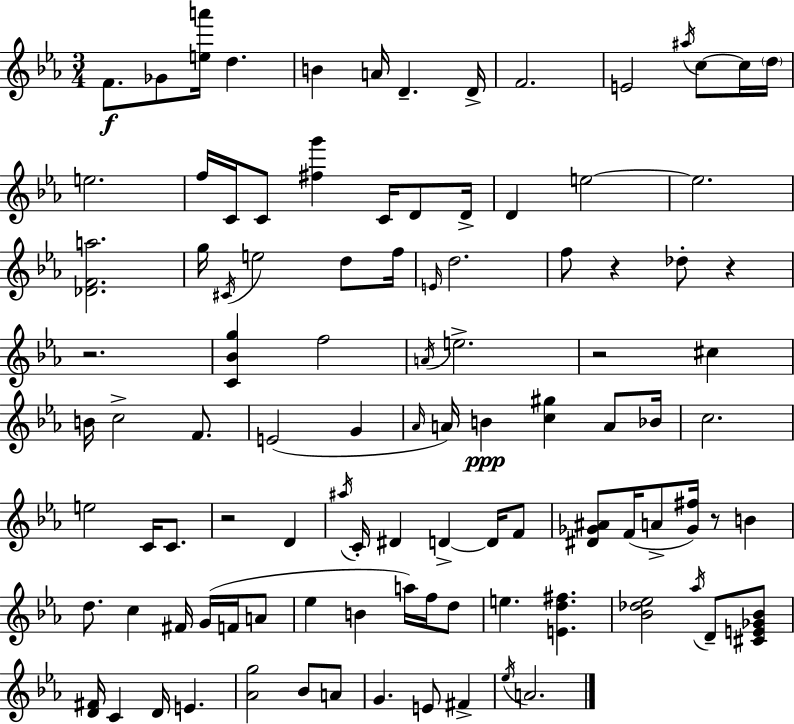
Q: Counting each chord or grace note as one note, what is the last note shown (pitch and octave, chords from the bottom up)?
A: A4